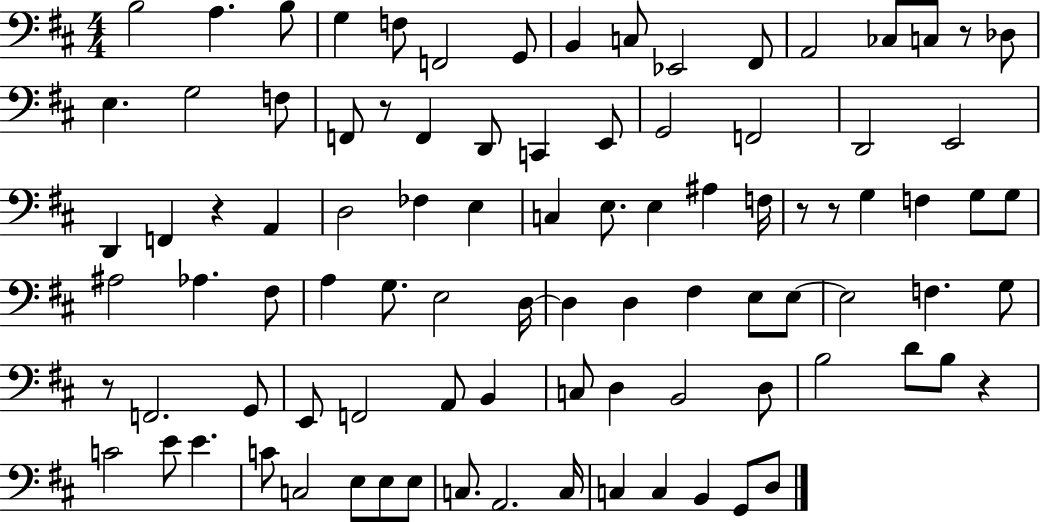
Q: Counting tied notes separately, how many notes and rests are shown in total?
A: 93